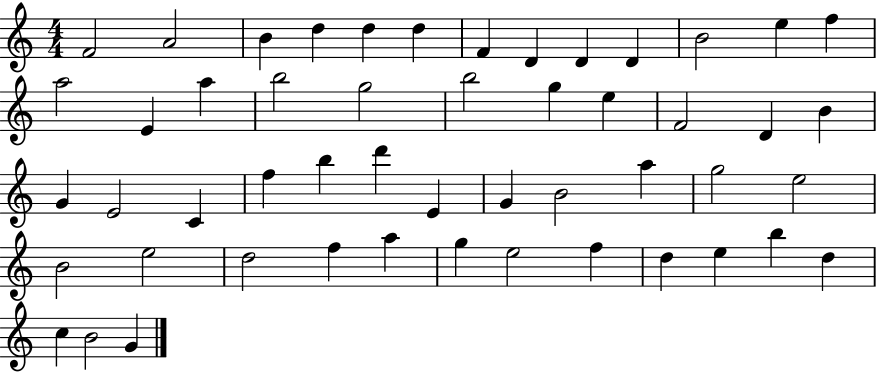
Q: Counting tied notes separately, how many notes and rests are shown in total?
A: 51